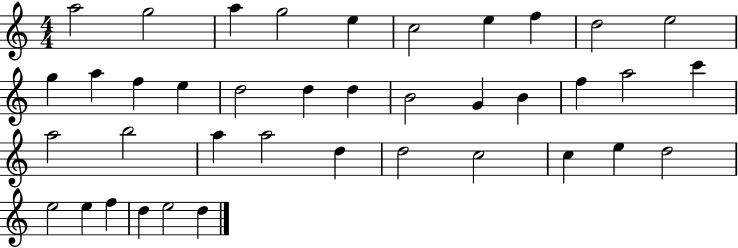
A5/h G5/h A5/q G5/h E5/q C5/h E5/q F5/q D5/h E5/h G5/q A5/q F5/q E5/q D5/h D5/q D5/q B4/h G4/q B4/q F5/q A5/h C6/q A5/h B5/h A5/q A5/h D5/q D5/h C5/h C5/q E5/q D5/h E5/h E5/q F5/q D5/q E5/h D5/q